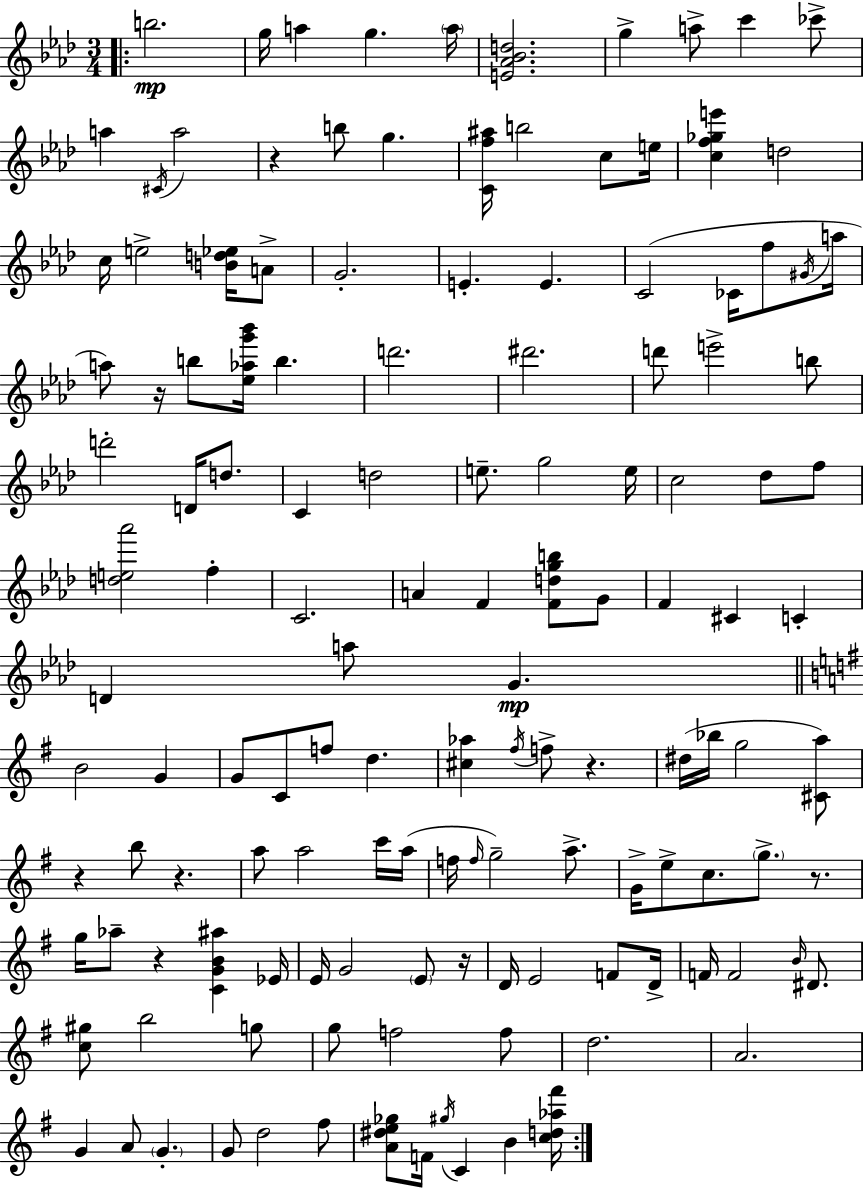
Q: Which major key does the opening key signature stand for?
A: Ab major